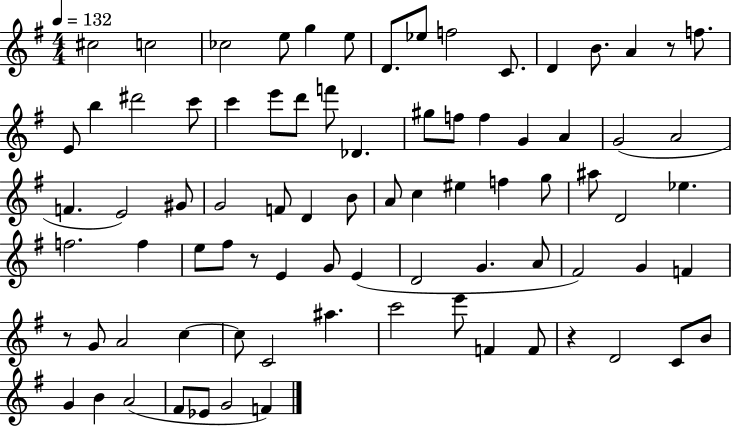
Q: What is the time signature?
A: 4/4